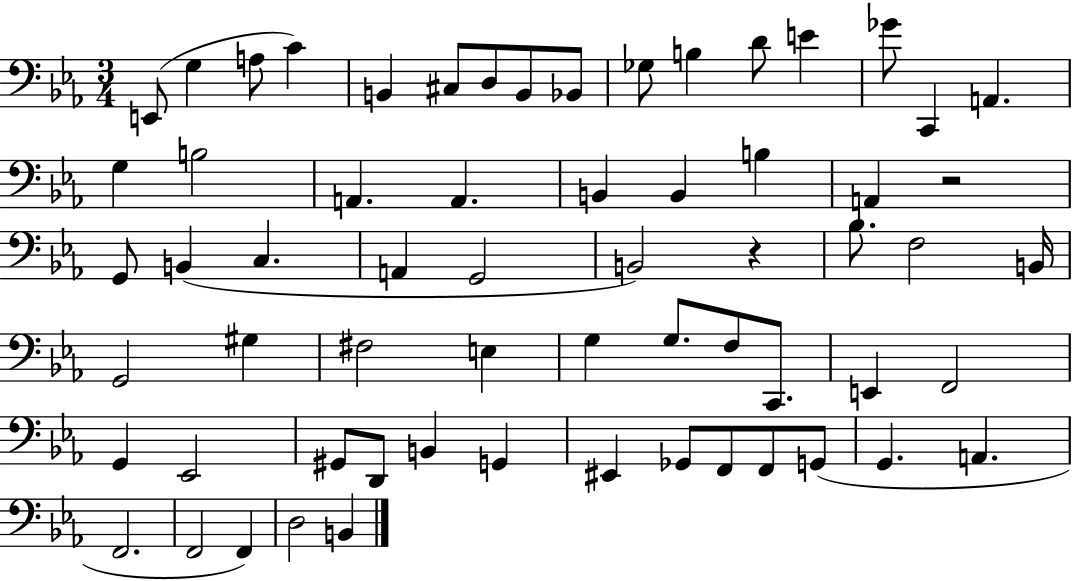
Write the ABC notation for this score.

X:1
T:
M:3/4
L:1/8
K:Eb clef=bass
(=E,, G,2 =A, C2) | =B,,2 ^C, D, =B,, _B,, | _G, =B,2 D =E2 | _G C,,2 =A,,3 |
G,2 =B,4 | =A,,3 =A,,3 | =B,,2 =B,,2 =B,2 | =A,,2 z4 |
G,, (=B,,2 C,3 | =A,,2 G,,4 | =B,,4) z2 | B,3/2 F,4 =B,,/2 |
G,,4 ^G,2 | ^F,4 =E,2 | G,2 G,3/2 F, C,,3/2 | =E,,2 F,,4 |
G,,2 E,,4 | ^G,, D,, =B,,2 =G,,2 | ^E,,2 _G,, F,, F,, (=G,, | G,,3 =A,,3 |
F,,6 | F,,4 F,,2) | D,4 =B,,2 |]